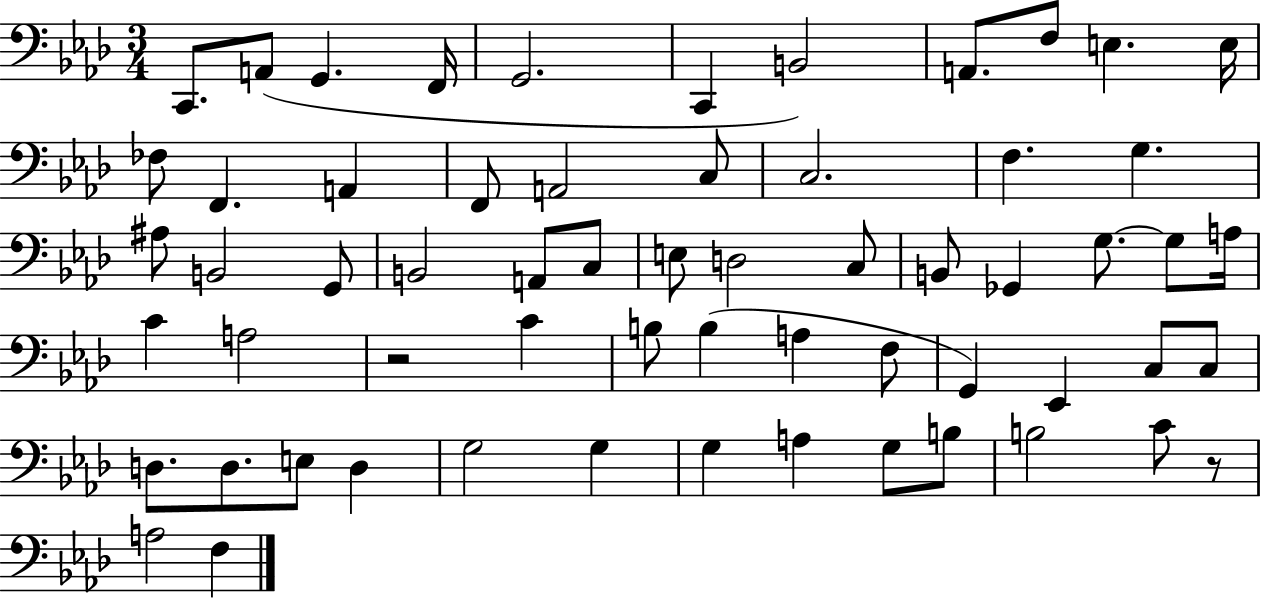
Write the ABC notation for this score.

X:1
T:
M:3/4
L:1/8
K:Ab clef=bass
C,,3/2 (=A,, G,,3 F,,/2 | G,,6 | C,,2 =B,,4) | =A,,3/2 F, =E,3 =E,/2 |
_F, =F,,3 =A,,2 | F,, =A,,4 C, | C,6 | F,3 G,3 |
^A, =B,,4 G,, | =B,,4 =A,, C, | =E, =D,4 C, | =B,, _G,,2 =G,3/2- =G, =A,/2 |
C2 =A,4 | z4 C2 | =B, (=B,2 =A,2 F, | G,,2) E,,2 C, C, |
=D,3/2 =D,3/2 =E, =D,2 | G,4 G,2 | G,2 =A,2 G, =B, | =B,4 C z |
=A,4 F,2 |]